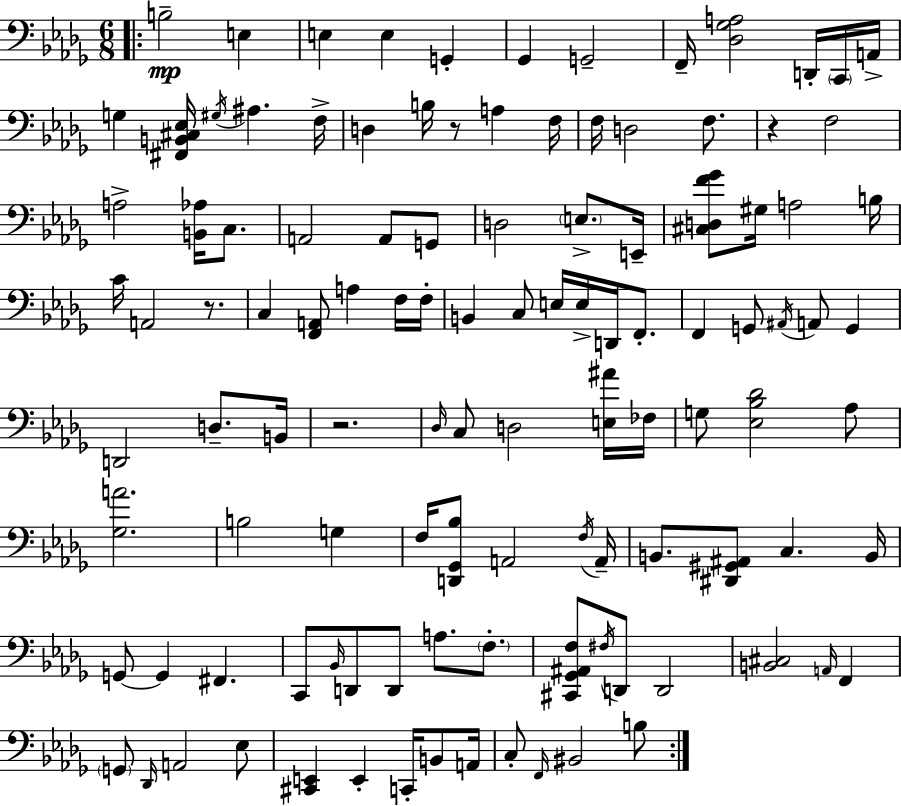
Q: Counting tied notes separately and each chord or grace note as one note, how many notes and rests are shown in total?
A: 112